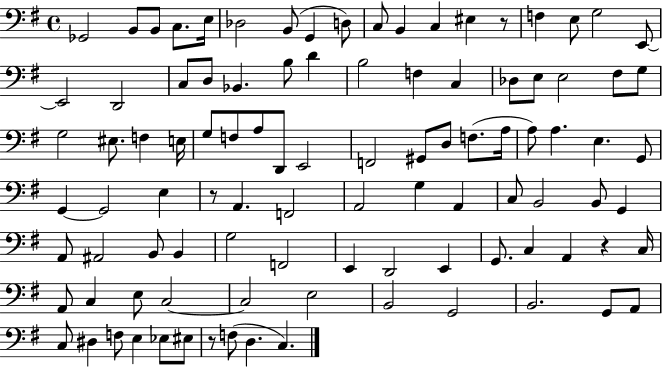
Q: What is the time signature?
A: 4/4